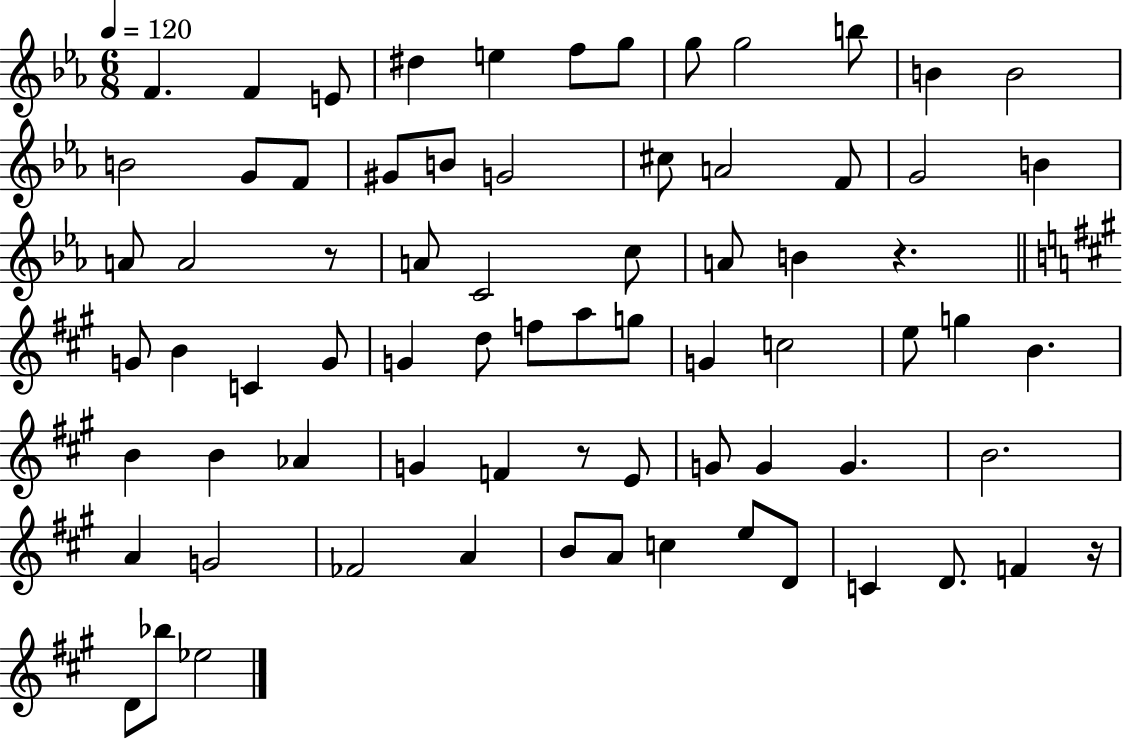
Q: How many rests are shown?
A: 4